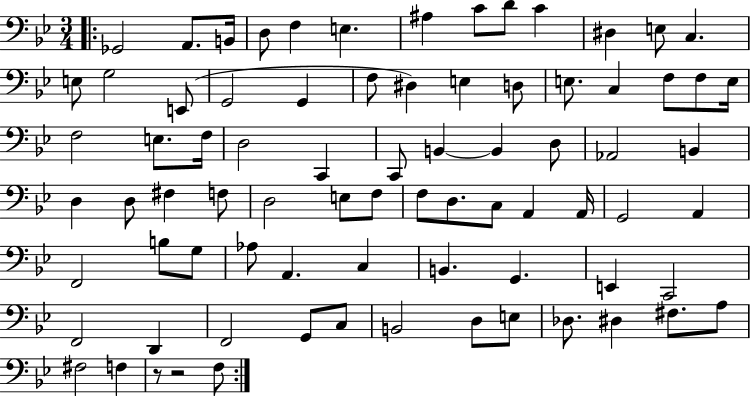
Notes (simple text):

Gb2/h A2/e. B2/s D3/e F3/q E3/q. A#3/q C4/e D4/e C4/q D#3/q E3/e C3/q. E3/e G3/h E2/e G2/h G2/q F3/e D#3/q E3/q D3/e E3/e. C3/q F3/e F3/e E3/s F3/h E3/e. F3/s D3/h C2/q C2/e B2/q B2/q D3/e Ab2/h B2/q D3/q D3/e F#3/q F3/e D3/h E3/e F3/e F3/e D3/e. C3/e A2/q A2/s G2/h A2/q F2/h B3/e G3/e Ab3/e A2/q. C3/q B2/q. G2/q. E2/q C2/h F2/h D2/q F2/h G2/e C3/e B2/h D3/e E3/e Db3/e. D#3/q F#3/e. A3/e F#3/h F3/q R/e R/h F3/e